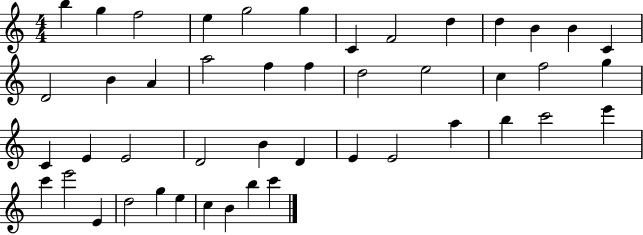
X:1
T:
M:4/4
L:1/8
K:C
b2 g2 f4 | e2 g4 g2 | C2 F4 d2 | d2 B2 B2 C2 |
D4 B2 A2 | a4 f2 f2 | d4 e4 | c2 f4 g2 |
C2 E2 E4 | D4 B2 D2 | E2 E4 a2 | b2 c'4 e'2 |
c'2 e'4 E2 | d4 g2 e2 | c2 B2 b2 c'2 |]